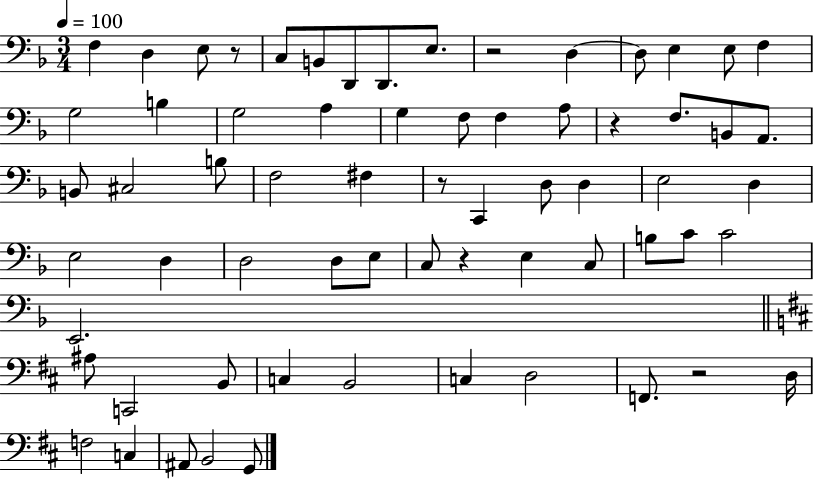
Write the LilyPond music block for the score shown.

{
  \clef bass
  \numericTimeSignature
  \time 3/4
  \key f \major
  \tempo 4 = 100
  f4 d4 e8 r8 | c8 b,8 d,8 d,8. e8. | r2 d4~ | d8 e4 e8 f4 | \break g2 b4 | g2 a4 | g4 f8 f4 a8 | r4 f8. b,8 a,8. | \break b,8 cis2 b8 | f2 fis4 | r8 c,4 d8 d4 | e2 d4 | \break e2 d4 | d2 d8 e8 | c8 r4 e4 c8 | b8 c'8 c'2 | \break e,2. | \bar "||" \break \key d \major ais8 c,2 b,8 | c4 b,2 | c4 d2 | f,8. r2 d16 | \break f2 c4 | ais,8 b,2 g,8 | \bar "|."
}